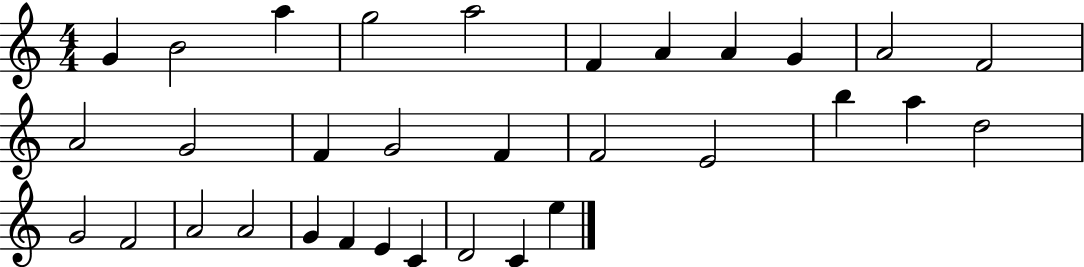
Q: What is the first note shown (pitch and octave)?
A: G4